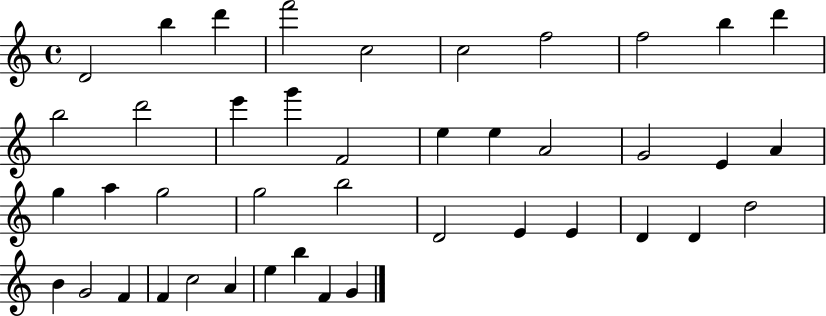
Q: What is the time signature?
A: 4/4